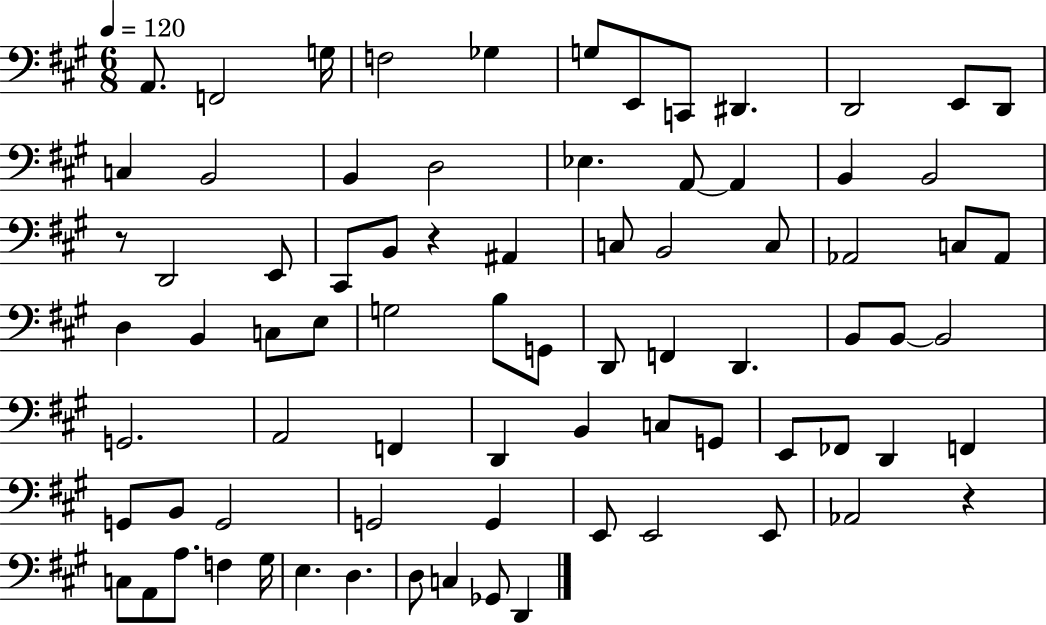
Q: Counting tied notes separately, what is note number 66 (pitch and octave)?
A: C3